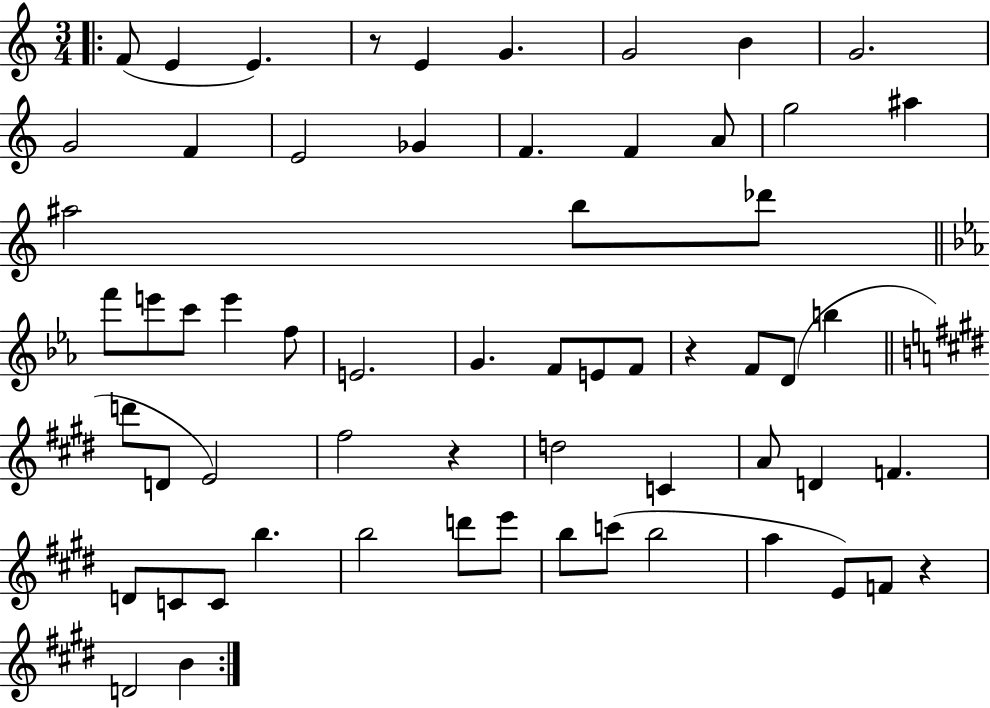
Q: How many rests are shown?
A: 4